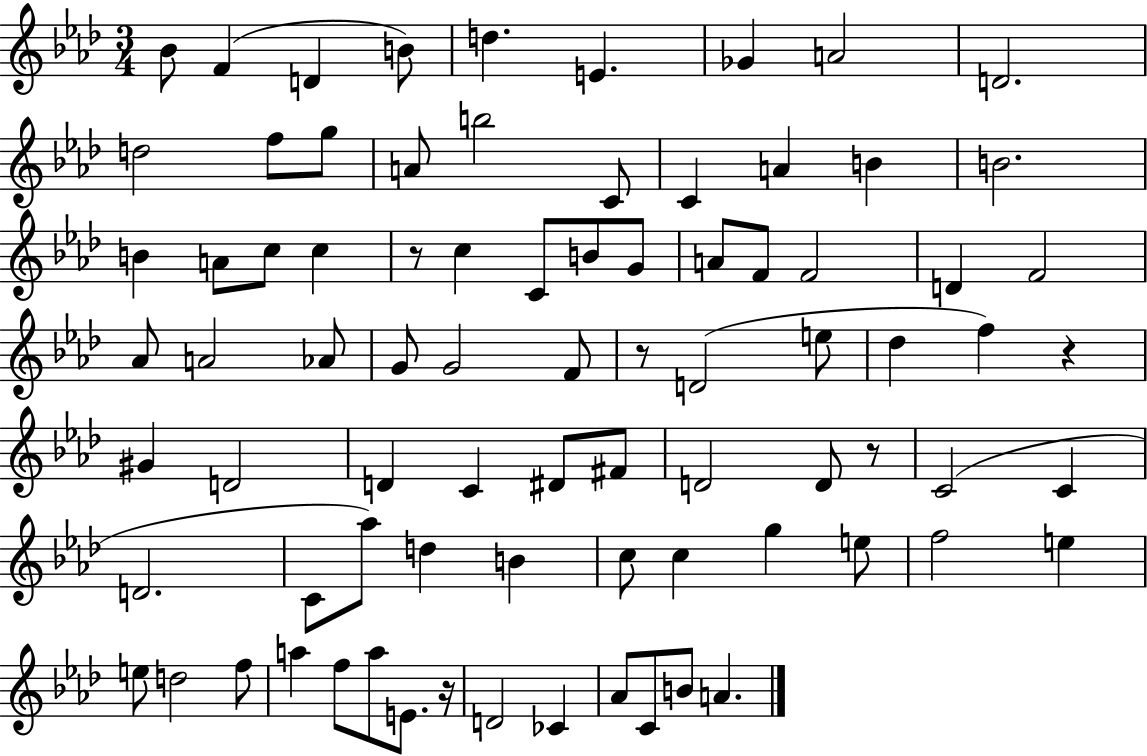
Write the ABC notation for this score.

X:1
T:
M:3/4
L:1/8
K:Ab
B (F2 =D2 =B) | =d3 =E3 | _G2 =A4 | =D6 |
=d4 f g | =A =b4 C | C2 =A2 =B2 | =B6 |
=B2 =A c c2 | z c2 C =B G | =A F F4 | =D2 F4 |
A =A4 _A | G G4 F | z (=D4 =e | d2 f2) z2 |
^G2 =D4 | =D2 C2 ^D ^F | =D4 =D z | (C4 C2 |
=D6 | C a) =d2 =B2 | c c2 g2 =e | f4 =e2 |
=e =d4 f | =a2 f =a =E3/2 z/2 | =D4 _C2 | A C =B =A3 |]